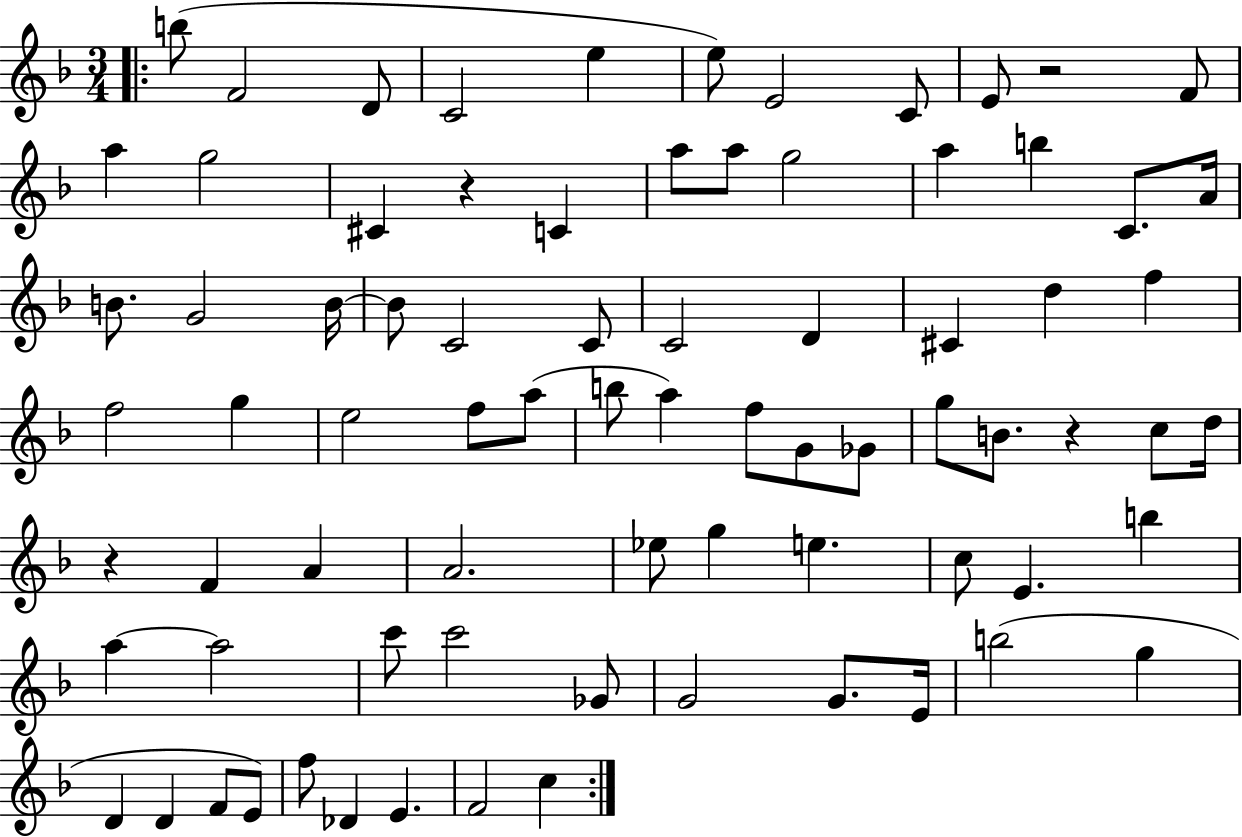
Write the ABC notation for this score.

X:1
T:
M:3/4
L:1/8
K:F
|: (=b F4 D | C4 e2 | e) E4 C | E z4 F |
a2 g4 | ^C2 z2 =C2 | a a g4 | a2 =b2 C3/2 A/2 |
=B3/2 G4 =B/2- | =B C4 C | C4 D2 | ^C2 d2 f2 |
f4 g2 | e4 f (a | =b a2) f G _G | g =B3/2 z2 c d/2 |
z2 F2 A2 | A6 | _e g2 =e3 | c E3 =b2 |
a2- a4 | c' c'4 _G | G4 G3/2 E/2 | (=b4 g2 |
D2 D2 F E) | f _D2 E3 | F4 c2 :|